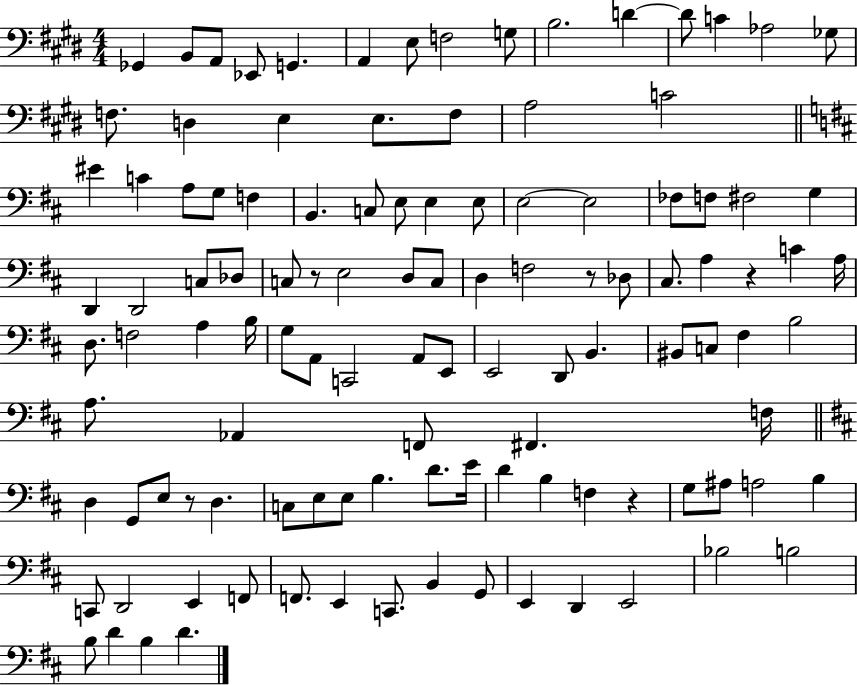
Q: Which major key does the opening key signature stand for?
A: E major